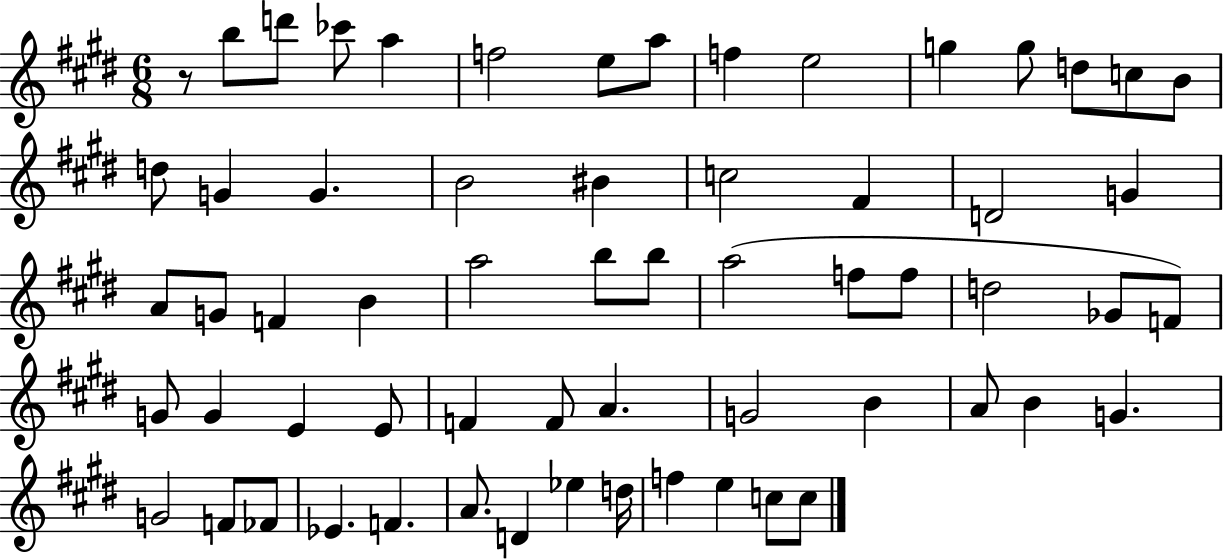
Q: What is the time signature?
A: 6/8